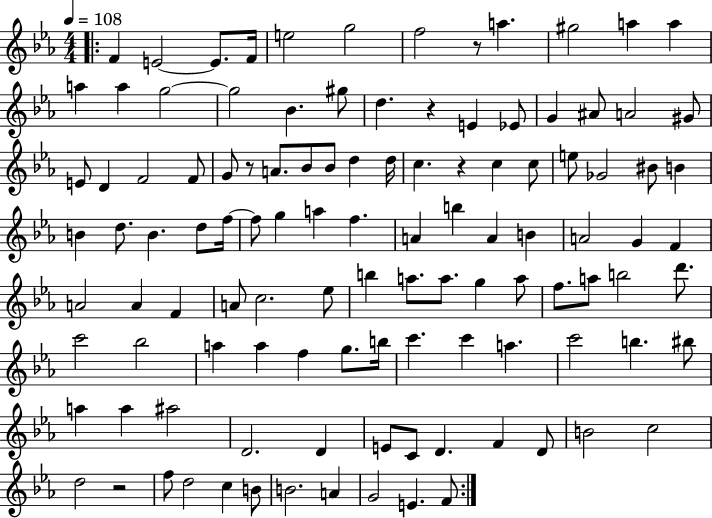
F4/q E4/h E4/e. F4/s E5/h G5/h F5/h R/e A5/q. G#5/h A5/q A5/q A5/q A5/q G5/h G5/h Bb4/q. G#5/e D5/q. R/q E4/q Eb4/e G4/q A#4/e A4/h G#4/e E4/e D4/q F4/h F4/e G4/e R/e A4/e. Bb4/e Bb4/e D5/q D5/s C5/q. R/q C5/q C5/e E5/e Gb4/h B#4/e B4/q B4/q D5/e. B4/q. D5/e F5/s F5/e G5/q A5/q F5/q. A4/q B5/q A4/q B4/q A4/h G4/q F4/q A4/h A4/q F4/q A4/e C5/h. Eb5/e B5/q A5/e. A5/e. G5/q A5/e F5/e. A5/e B5/h D6/e. C6/h Bb5/h A5/q A5/q F5/q G5/e. B5/s C6/q. C6/q A5/q. C6/h B5/q. B#5/e A5/q A5/q A#5/h D4/h. D4/q E4/e C4/e D4/q. F4/q D4/e B4/h C5/h D5/h R/h F5/e D5/h C5/q B4/e B4/h. A4/q G4/h E4/q. F4/e